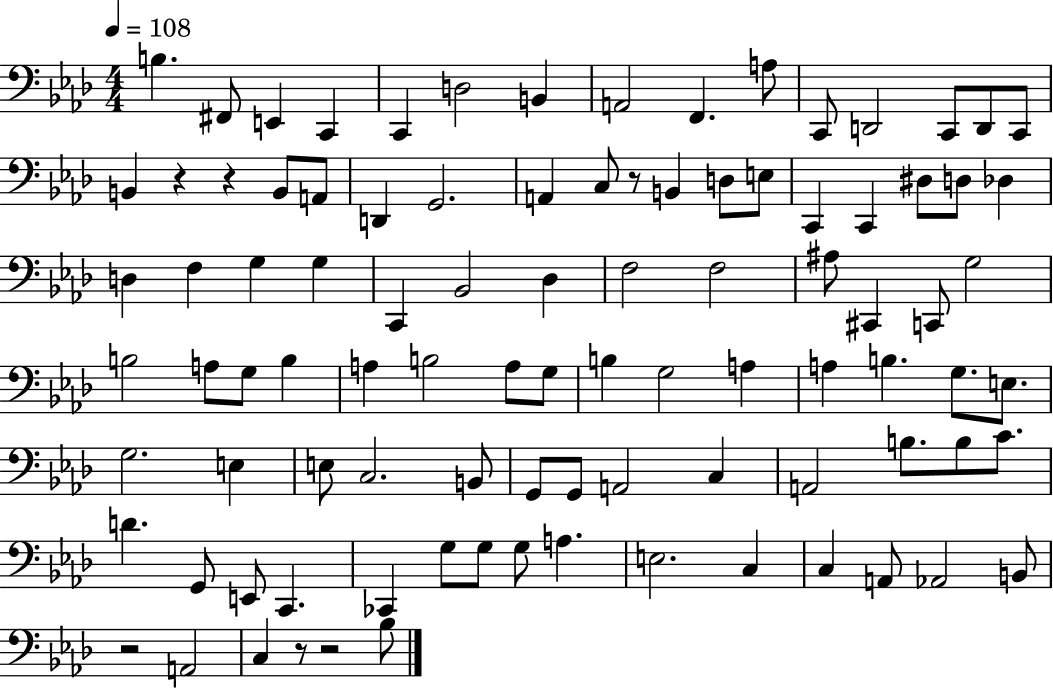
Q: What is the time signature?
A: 4/4